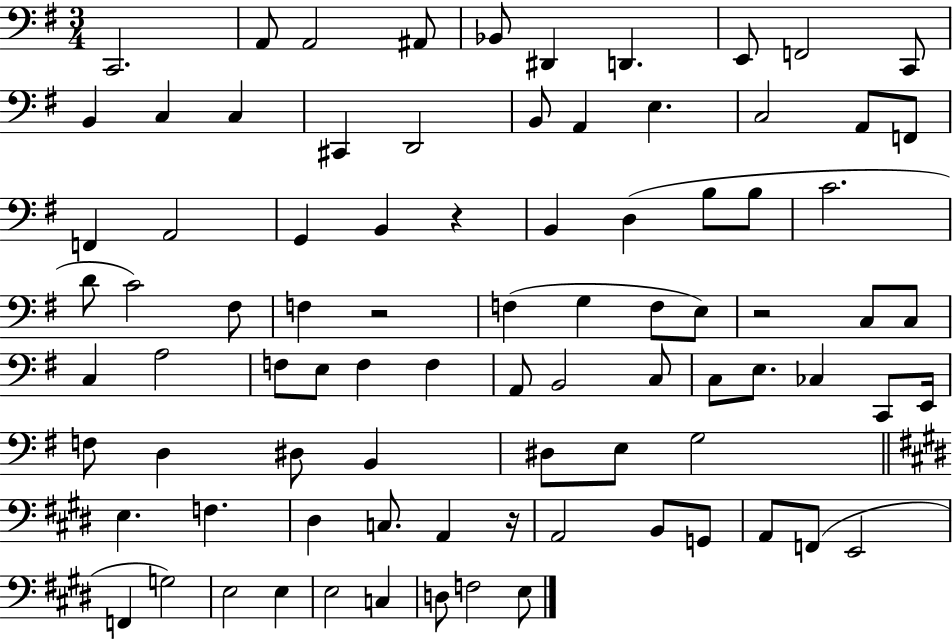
{
  \clef bass
  \numericTimeSignature
  \time 3/4
  \key g \major
  c,2. | a,8 a,2 ais,8 | bes,8 dis,4 d,4. | e,8 f,2 c,8 | \break b,4 c4 c4 | cis,4 d,2 | b,8 a,4 e4. | c2 a,8 f,8 | \break f,4 a,2 | g,4 b,4 r4 | b,4 d4( b8 b8 | c'2. | \break d'8 c'2) fis8 | f4 r2 | f4( g4 f8 e8) | r2 c8 c8 | \break c4 a2 | f8 e8 f4 f4 | a,8 b,2 c8 | c8 e8. ces4 c,8 e,16 | \break f8 d4 dis8 b,4 | dis8 e8 g2 | \bar "||" \break \key e \major e4. f4. | dis4 c8. a,4 r16 | a,2 b,8 g,8 | a,8 f,8( e,2 | \break f,4 g2) | e2 e4 | e2 c4 | d8 f2 e8 | \break \bar "|."
}